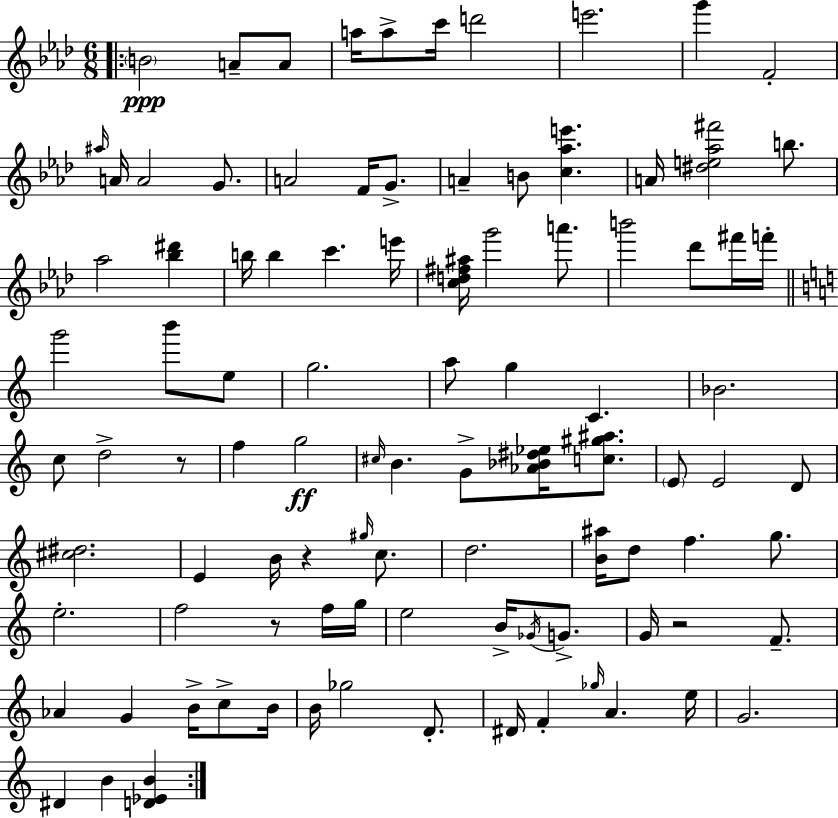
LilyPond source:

{
  \clef treble
  \numericTimeSignature
  \time 6/8
  \key aes \major
  \repeat volta 2 { \bar ".|:" \parenthesize b'2\ppp a'8-- a'8 | a''16 a''8-> c'''16 d'''2 | e'''2. | g'''4 f'2-. | \break \grace { ais''16 } a'16 a'2 g'8. | a'2 f'16 g'8.-> | a'4-- b'8 <c'' aes'' e'''>4. | a'16 <dis'' e'' aes'' fis'''>2 b''8. | \break aes''2 <bes'' dis'''>4 | b''16 b''4 c'''4. e'''16 | <c'' d'' fis'' ais''>16 g'''2 a'''8. | b'''2 des'''8 fis'''16 f'''16-. | \break \bar "||" \break \key c \major g'''2 b'''8 e''8 | g''2. | a''8 g''4 c'4. | bes'2. | \break c''8 d''2-> r8 | f''4 g''2\ff | \grace { cis''16 } b'4. g'8-> <aes' bes' dis'' ees''>16 <c'' gis'' ais''>8. | \parenthesize e'8 e'2 d'8 | \break <cis'' dis''>2. | e'4 b'16 r4 \grace { gis''16 } c''8. | d''2. | <b' ais''>16 d''8 f''4. g''8. | \break e''2.-. | f''2 r8 f''16 g''16 | e''2 b'16-> \acciaccatura { ges'16 } g'8.-> | g'16 r2 f'8.-- | \break aes'4 g'4 b'16-> c''8-> b'16 | b'16 ges''2 d'8.-. | dis'16 f'4-. \grace { ges''16 } a'4. e''16 | g'2. | \break dis'4 b'4 <d' ees' b'>4 | }
}